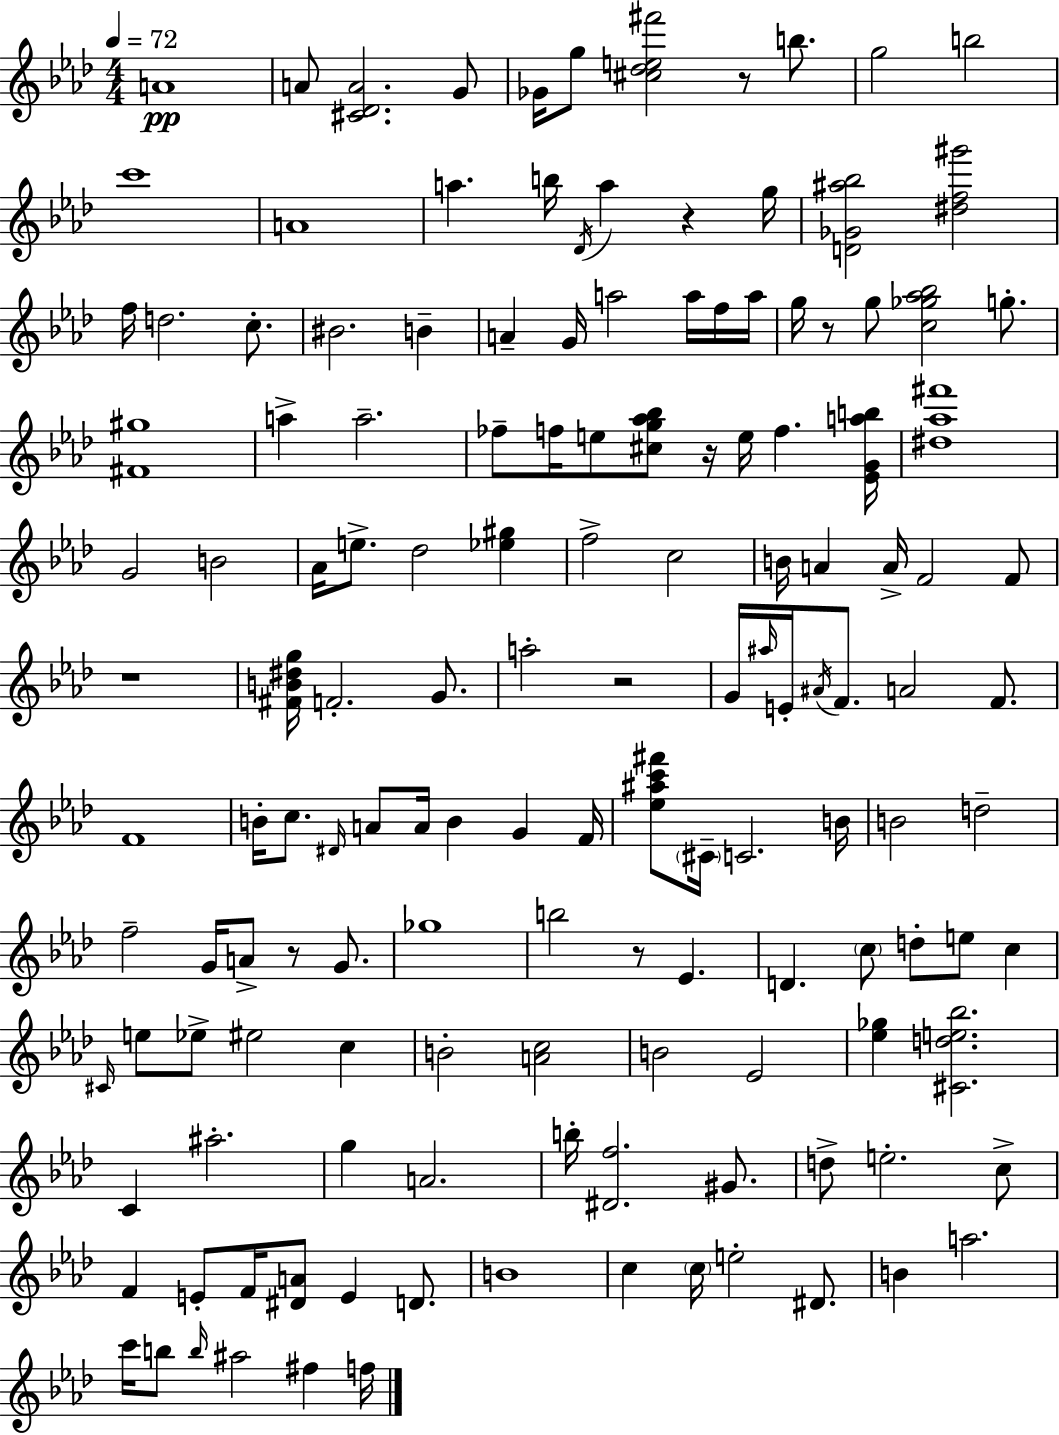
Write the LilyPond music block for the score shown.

{
  \clef treble
  \numericTimeSignature
  \time 4/4
  \key aes \major
  \tempo 4 = 72
  a'1\pp | a'8 <cis' des' a'>2. g'8 | ges'16 g''8 <cis'' des'' e'' fis'''>2 r8 b''8. | g''2 b''2 | \break c'''1 | a'1 | a''4. b''16 \acciaccatura { des'16 } a''4 r4 g''16 | <d' ges' ais'' bes''>2 <dis'' f'' gis'''>2 | \break f''16 d''2. c''8.-. | bis'2. b'4-- | a'4-- g'16 a''2 a''16 f''16 a''16 | g''16 r8 g''8 <c'' ges'' aes'' bes''>2 g''8.-. | \break <fis' gis''>1 | a''4-> a''2.-- | fes''8-- f''16 e''8 <cis'' g'' aes'' bes''>8 r16 e''16 f''4. <ees' g' a'' b''>16 | <dis'' aes'' fis'''>1 | \break g'2 b'2 | aes'16 e''8.-> des''2 <ees'' gis''>4 | f''2-> c''2 | b'16 a'4 a'16-> f'2 f'8 | \break r1 | <fis' b' dis'' g''>16 f'2.-. g'8. | a''2-. r2 | g'16 \grace { ais''16 } e'16-. \acciaccatura { ais'16 } f'8. a'2 f'8. | \break f'1 | b'16-. c''8. \grace { dis'16 } a'8 a'16 b'4 g'4 f'16 | <ees'' ais'' c''' fis'''>8 \parenthesize cis'16-- c'2. b'16 | b'2 d''2-- | \break f''2-- g'16 a'8-> r8 g'8. | ges''1 | b''2 r8 ees'4. | d'4. \parenthesize c''8 d''8-. e''8 c''4 | \break \grace { cis'16 } e''8 ees''8-> eis''2 c''4 | b'2-. <a' c''>2 | b'2 ees'2 | <ees'' ges''>4 <cis' d'' e'' bes''>2. | \break c'4 ais''2.-. | g''4 a'2. | b''16-. <dis' f''>2. gis'8. | d''8-> e''2.-. c''8-> | \break f'4 e'8-. f'16 <dis' a'>8 e'4 d'8. | b'1 | c''4 \parenthesize c''16 e''2-. dis'8. | b'4 a''2. | \break c'''16 b''8 \grace { b''16 } ais''2 fis''4 f''16 | \bar "|."
}